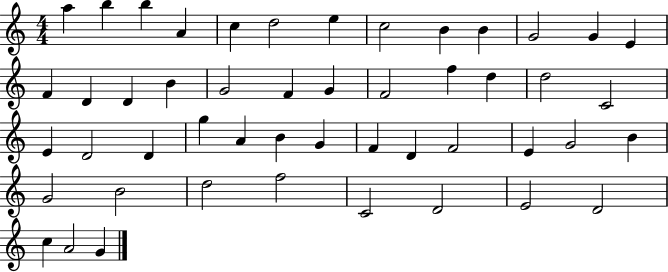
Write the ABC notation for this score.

X:1
T:
M:4/4
L:1/8
K:C
a2 b2 b2 A2 | c2 d4 e2 | c4 B2 B2 | G4 G2 E2 |
F2 D2 D2 B2 | G4 F2 G2 | F4 f2 d2 | d4 C4 |
E2 D4 D2 | g2 A2 B2 G2 | F2 D2 F4 | E2 G4 B2 |
G4 B4 | d4 f4 | C4 D4 | E4 D4 |
c2 A4 G2 |]